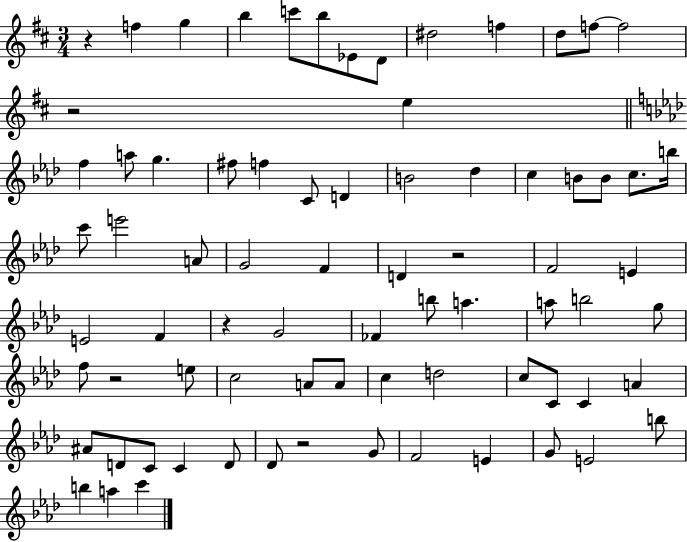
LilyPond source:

{
  \clef treble
  \numericTimeSignature
  \time 3/4
  \key d \major
  r4 f''4 g''4 | b''4 c'''8 b''8 ees'8 d'8 | dis''2 f''4 | d''8 f''8~ f''2 | \break r2 e''4 | \bar "||" \break \key aes \major f''4 a''8 g''4. | fis''8 f''4 c'8 d'4 | b'2 des''4 | c''4 b'8 b'8 c''8. b''16 | \break c'''8 e'''2 a'8 | g'2 f'4 | d'4 r2 | f'2 e'4 | \break e'2 f'4 | r4 g'2 | fes'4 b''8 a''4. | a''8 b''2 g''8 | \break f''8 r2 e''8 | c''2 a'8 a'8 | c''4 d''2 | c''8 c'8 c'4 a'4 | \break ais'8 d'8 c'8 c'4 d'8 | des'8 r2 g'8 | f'2 e'4 | g'8 e'2 b''8 | \break b''4 a''4 c'''4 | \bar "|."
}